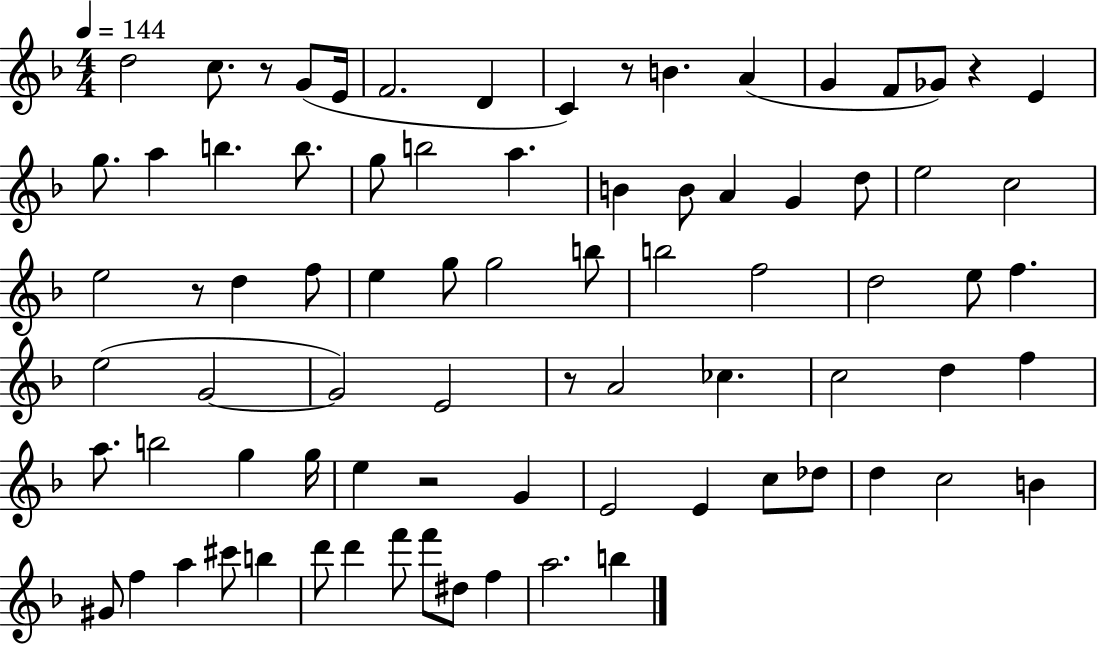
{
  \clef treble
  \numericTimeSignature
  \time 4/4
  \key f \major
  \tempo 4 = 144
  d''2 c''8. r8 g'8( e'16 | f'2. d'4 | c'4) r8 b'4. a'4( | g'4 f'8 ges'8) r4 e'4 | \break g''8. a''4 b''4. b''8. | g''8 b''2 a''4. | b'4 b'8 a'4 g'4 d''8 | e''2 c''2 | \break e''2 r8 d''4 f''8 | e''4 g''8 g''2 b''8 | b''2 f''2 | d''2 e''8 f''4. | \break e''2( g'2~ | g'2) e'2 | r8 a'2 ces''4. | c''2 d''4 f''4 | \break a''8. b''2 g''4 g''16 | e''4 r2 g'4 | e'2 e'4 c''8 des''8 | d''4 c''2 b'4 | \break gis'8 f''4 a''4 cis'''8 b''4 | d'''8 d'''4 f'''8 f'''8 dis''8 f''4 | a''2. b''4 | \bar "|."
}